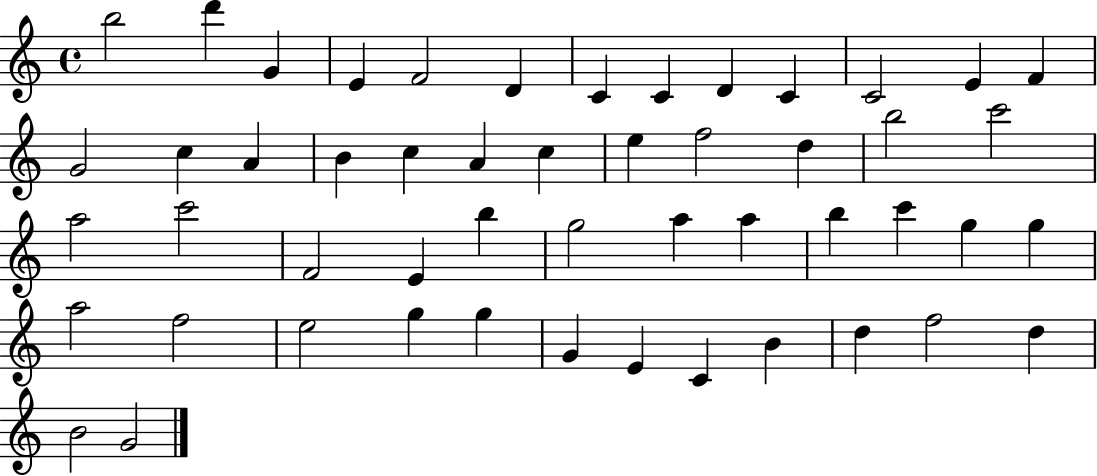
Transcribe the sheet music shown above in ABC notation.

X:1
T:
M:C
L:1/8
K:C
b4 d'2 G2 | E2 F4 D2 | C2 C2 D2 C2 | C4 E2 F2 |
G4 c2 A2 | B2 c2 A2 c2 | e2 f4 d2 | b4 c'4 |
a4 c'4 | F4 E2 b2 | g4 a2 a2 | b2 c'2 g2 g2 |
a4 f4 | e4 g2 g2 | G2 E2 C2 B2 | d2 f4 d2 |
B4 G4 |]